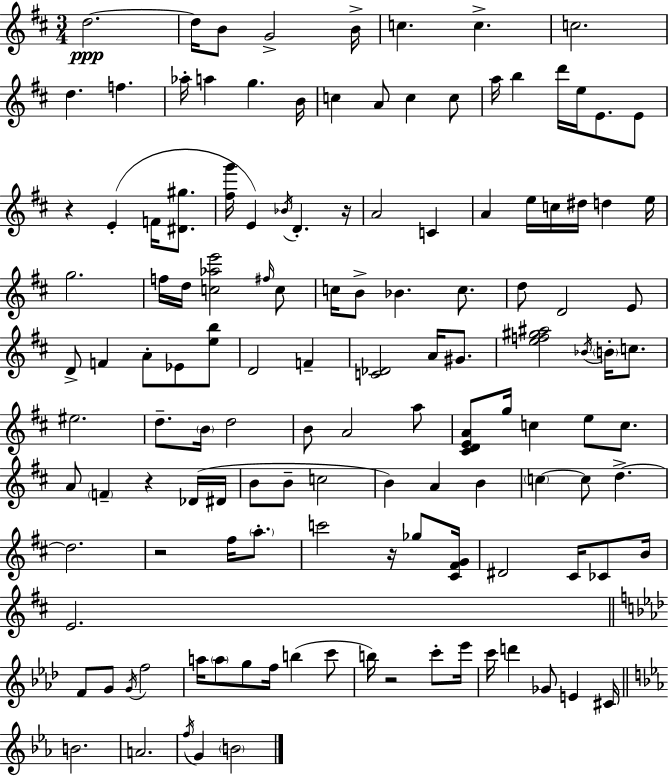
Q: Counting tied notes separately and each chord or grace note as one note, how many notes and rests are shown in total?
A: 131